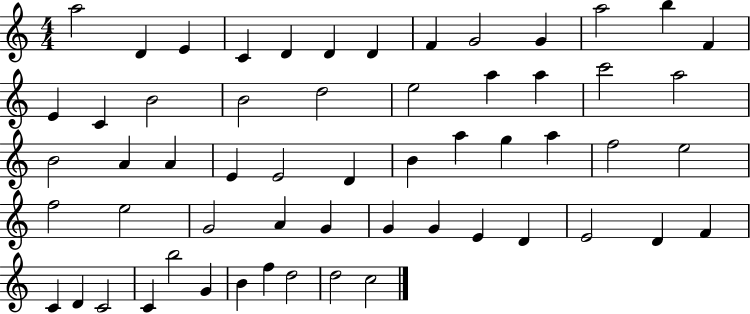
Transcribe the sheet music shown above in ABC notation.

X:1
T:
M:4/4
L:1/8
K:C
a4 D2 E2 | C2 D2 D2 D2 | F2 G4 G2 | a4 b2 F2 |
E2 C2 B4 | B4 d4 | e4 a2 a2 | c'4 a4 |
B4 A2 A2 | E2 E4 D2 | B2 a2 g2 a2 | f4 e4 |
f4 e4 | G4 A2 G2 | G2 G2 E2 D2 | E4 D2 F2 |
C2 D2 C4 | C2 b4 G2 | B2 f2 d4 | d4 c4 |]